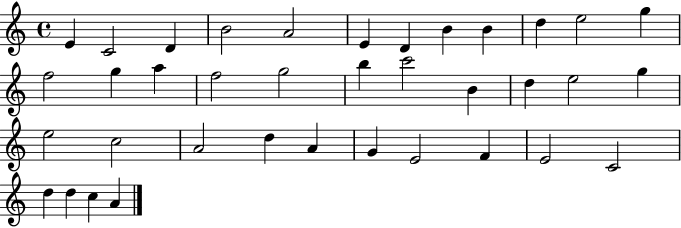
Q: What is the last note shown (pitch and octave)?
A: A4